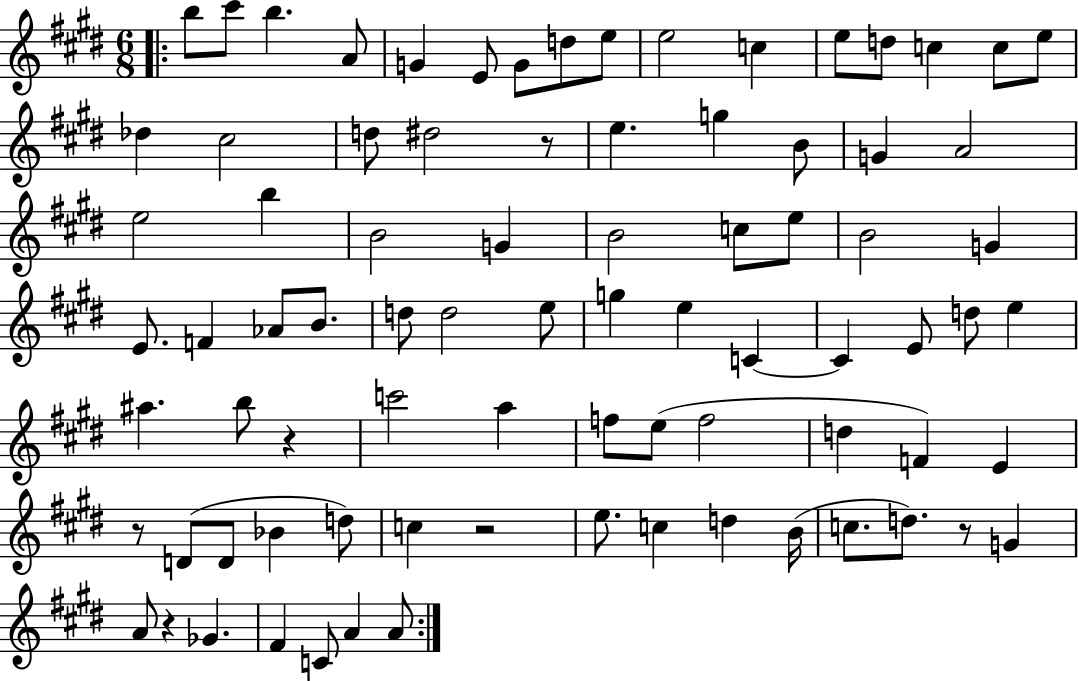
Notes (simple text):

B5/e C#6/e B5/q. A4/e G4/q E4/e G4/e D5/e E5/e E5/h C5/q E5/e D5/e C5/q C5/e E5/e Db5/q C#5/h D5/e D#5/h R/e E5/q. G5/q B4/e G4/q A4/h E5/h B5/q B4/h G4/q B4/h C5/e E5/e B4/h G4/q E4/e. F4/q Ab4/e B4/e. D5/e D5/h E5/e G5/q E5/q C4/q C4/q E4/e D5/e E5/q A#5/q. B5/e R/q C6/h A5/q F5/e E5/e F5/h D5/q F4/q E4/q R/e D4/e D4/e Bb4/q D5/e C5/q R/h E5/e. C5/q D5/q B4/s C5/e. D5/e. R/e G4/q A4/e R/q Gb4/q. F#4/q C4/e A4/q A4/e